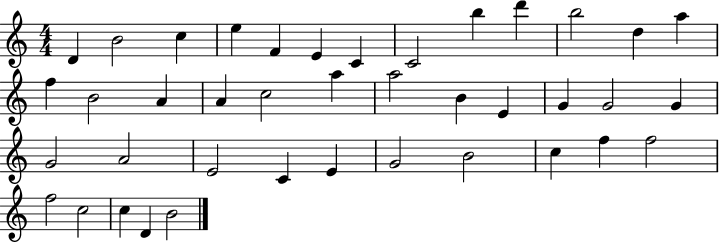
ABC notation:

X:1
T:
M:4/4
L:1/8
K:C
D2 B4 c2 | e2 F2 E2 C2 | C4 b2 d'2 | b4 d2 a2 |
f2 B4 A2 | A2 c4 a2 | a4 B2 E2 | G2 G4 G2 |
G4 A4 | E4 C2 E2 | G4 B4 | c2 f2 f4 |
f4 c4 | c2 D2 B4 |]